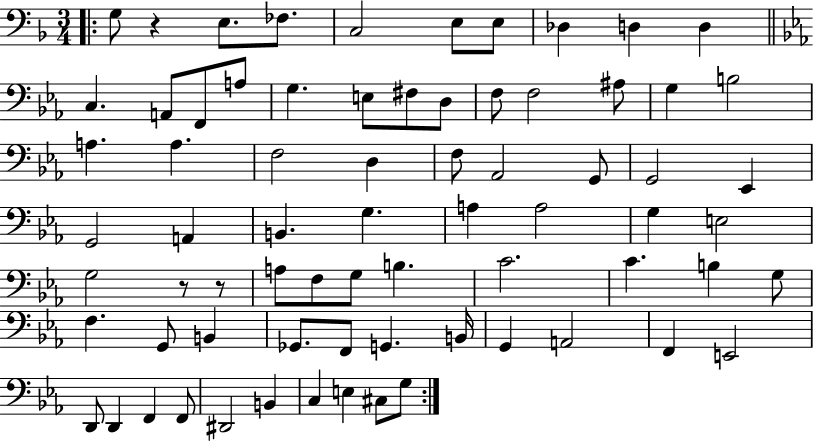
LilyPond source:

{
  \clef bass
  \numericTimeSignature
  \time 3/4
  \key f \major
  \repeat volta 2 { \bar ".|:" g8 r4 e8. fes8. | c2 e8 e8 | des4 d4 d4 | \bar "||" \break \key ees \major c4. a,8 f,8 a8 | g4. e8 fis8 d8 | f8 f2 ais8 | g4 b2 | \break a4. a4. | f2 d4 | f8 aes,2 g,8 | g,2 ees,4 | \break g,2 a,4 | b,4. g4. | a4 a2 | g4 e2 | \break g2 r8 r8 | a8 f8 g8 b4. | c'2. | c'4. b4 g8 | \break f4. g,8 b,4 | ges,8. f,8 g,4. b,16 | g,4 a,2 | f,4 e,2 | \break d,8 d,4 f,4 f,8 | dis,2 b,4 | c4 e4 cis8 g8 | }
}